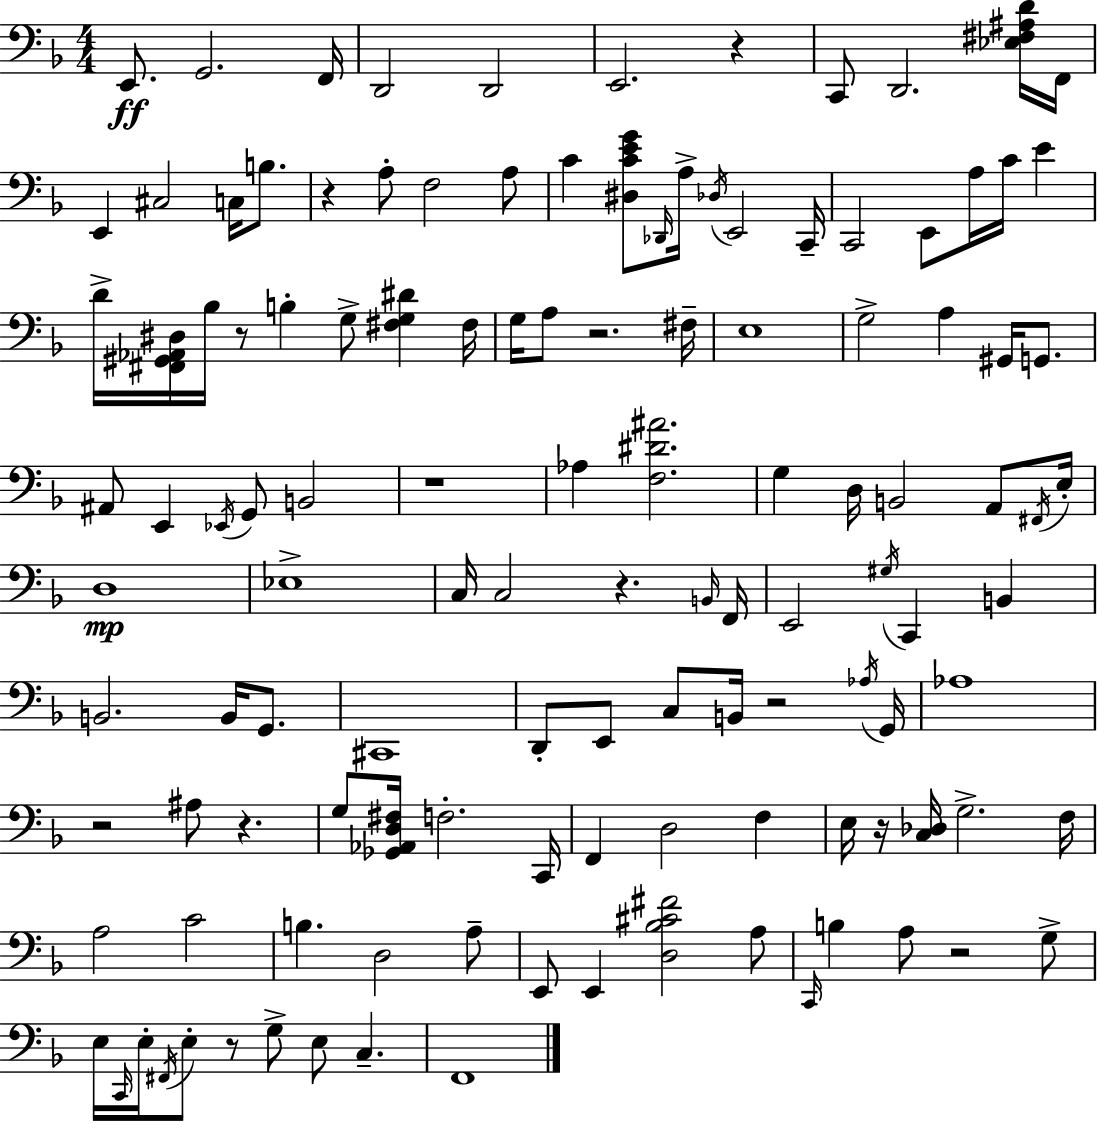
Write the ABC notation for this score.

X:1
T:
M:4/4
L:1/8
K:F clef=bass
!ff!E,,3/2 G,,6 F,,/2 | D,,4 D,,4 | E,,6 z2 | C,, D,,6 [_E,^F,^A,D]/2 =F,,/2 |
E,,2 ^C,4 =C,/2 =B,3/2 | z2 .A, F,4 A, | C2 [^D,CEG] {_D,,/2} !accent!A,/2 {/_D,/2} E,,4 !tenuto!C,,/2 | C,,4 E,, A,/2 C/2 E2 |
!accent!D/2 [^F,,^G,,_A,,^D,]/2 B,/2 z .=B,2 !accent!=G, [^F,=G,^D]2 ^F,/2 | G,/2 A, z6 !tenuto!^F,/2 | E,8 | !accent!G,4 A,2 ^G,,/2 =G,,3/2 |
^A,, E,,2 {/_E,,/2} G,, =B,,4 | z8 | _A,2 [F,^D^A]6 | G,2 D,/2 =B,,4 A,, {/^F,,/2} .E,/2 |
!mp!D,8 | !accent!_E,8 | C,/2 C,4 z3 {=B,,/2} F,,/2 | E,,4 {/^G,/2} C,,2 =B,,2 |
=B,,6 =B,,/2 G,,3/2 | ^C,,8 | .D,, E,, C, =B,,/2 z4 {/_A,/2} G,,/2 | _A,8 |
z4 ^A, z3 | G, [_G,,_A,,D,^F,]/2 .=F,6 C,,/2 | F,,2 D,4 F,2 | E,/2 z/2 [C,_D,]/2 !accent!G,6 F,/2 |
A,4 C4 | =B,3 D,4 !tenuto!A, | E,, E,,2 [D,B,^C^F]4 A, | {C,,/2} =B,2 A, z4 !accent!G, |
E,/2 {C,,/2} .E,/2 {/^F,,/2} .E, z !accent!G, E, !tenuto!C,3 | F,,8 |]